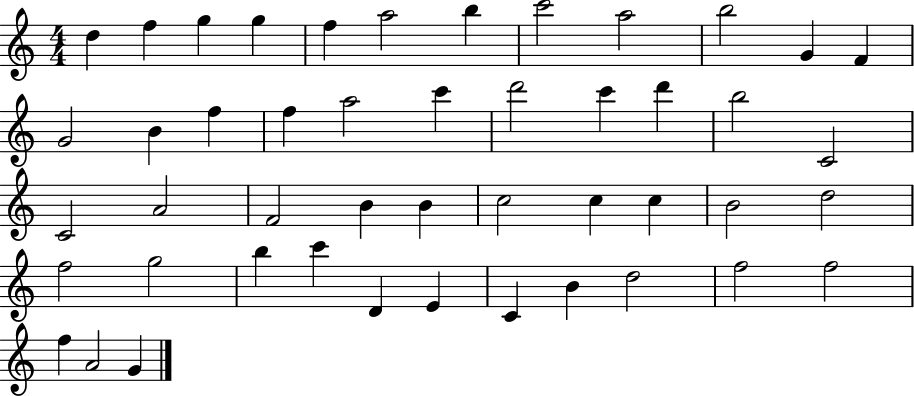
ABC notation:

X:1
T:
M:4/4
L:1/8
K:C
d2 f2 g2 g2 | f2 a4 b2 | c'4 a4 | b4 G2 F2 |
G4 B2 f2 | f2 a4 c'2 | d'4 c'2 d'2 | b4 C4 |
C4 A4 | F4 B2 B2 | c4 c2 c2 | B4 d4 |
f4 g4 | b2 c'2 D2 E2 | C2 B2 d4 | f4 f4 |
f2 A4 G2 |]